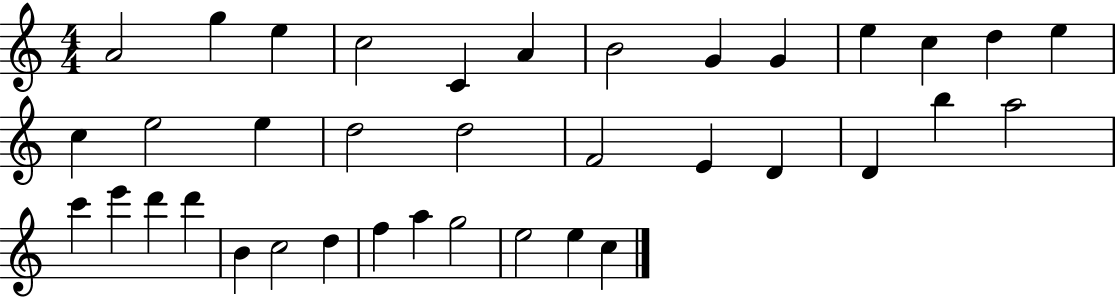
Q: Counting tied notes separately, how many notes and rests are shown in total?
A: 37